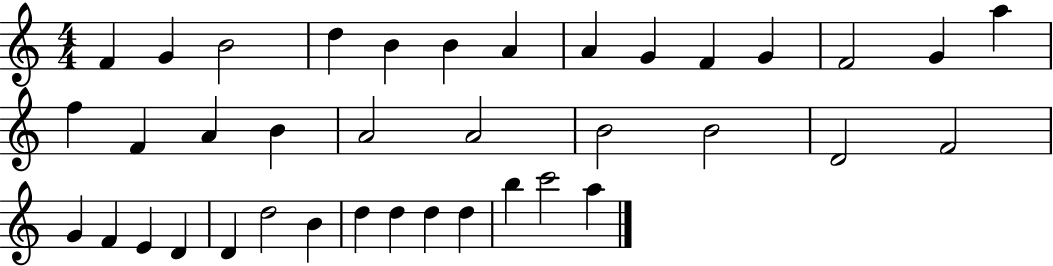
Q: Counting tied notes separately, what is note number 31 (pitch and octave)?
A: B4